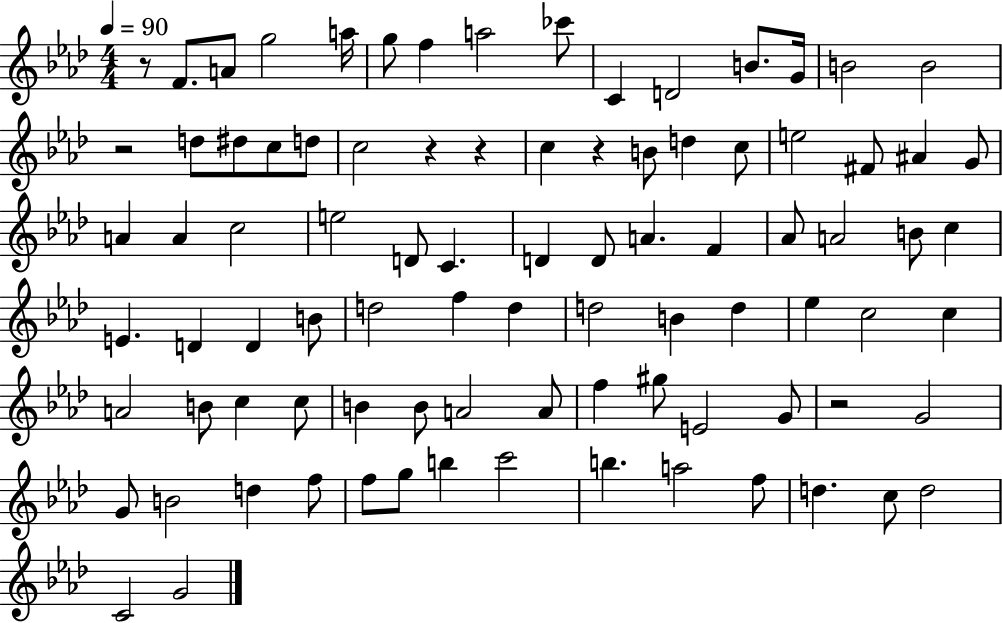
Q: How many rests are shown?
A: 6